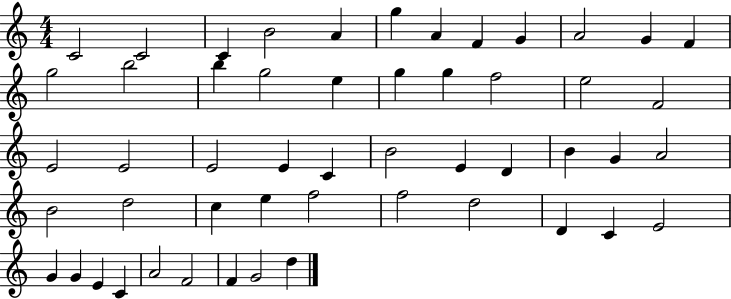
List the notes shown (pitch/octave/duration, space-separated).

C4/h C4/h C4/q B4/h A4/q G5/q A4/q F4/q G4/q A4/h G4/q F4/q G5/h B5/h B5/q G5/h E5/q G5/q G5/q F5/h E5/h F4/h E4/h E4/h E4/h E4/q C4/q B4/h E4/q D4/q B4/q G4/q A4/h B4/h D5/h C5/q E5/q F5/h F5/h D5/h D4/q C4/q E4/h G4/q G4/q E4/q C4/q A4/h F4/h F4/q G4/h D5/q